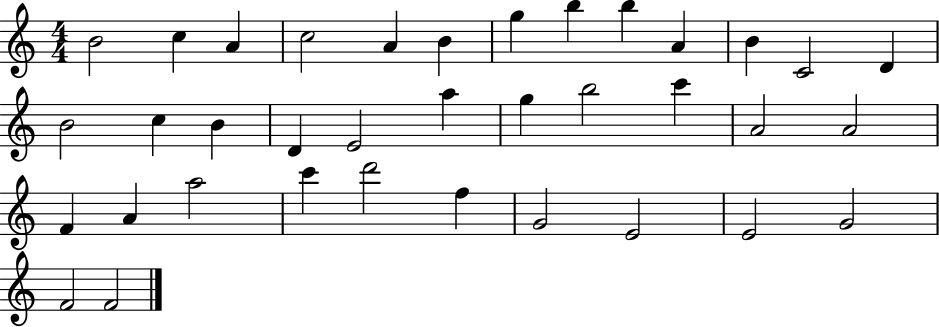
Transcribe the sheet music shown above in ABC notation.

X:1
T:
M:4/4
L:1/8
K:C
B4 c2 A2 | c4 A2 B2 | g2 b2 b2 A2 | B2 C4 D2 |
B4 c2 B2 | D2 E4 a2 | g2 b4 c'2 | A4 A4 |
F2 A2 a4 | c'2 d'4 f2 | G4 E4 | E4 G4 |
F4 F4 |]